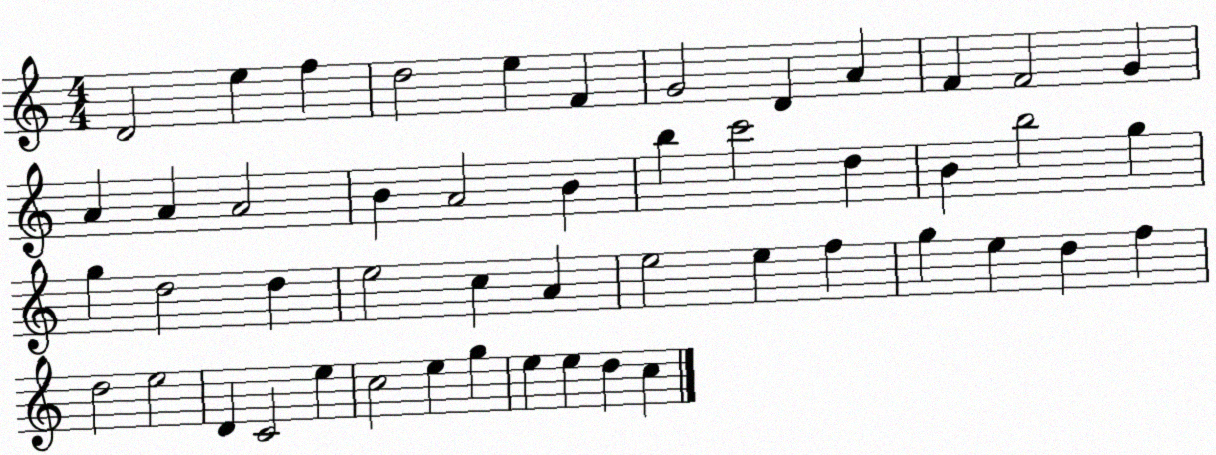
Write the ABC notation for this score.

X:1
T:
M:4/4
L:1/8
K:C
D4 e2 f2 | d4 e2 F2 | G4 D2 A2 | F2 F4 G2 |
A2 A2 A4 | B2 A4 B2 | b2 c'4 d2 | B2 b4 g2 |
g2 d4 d2 | e4 c2 A2 | e4 e2 f2 | g2 e2 d2 f2 |
d4 e4 | D2 C4 e2 | c4 e2 g2 | e2 e2 d2 c2 |]